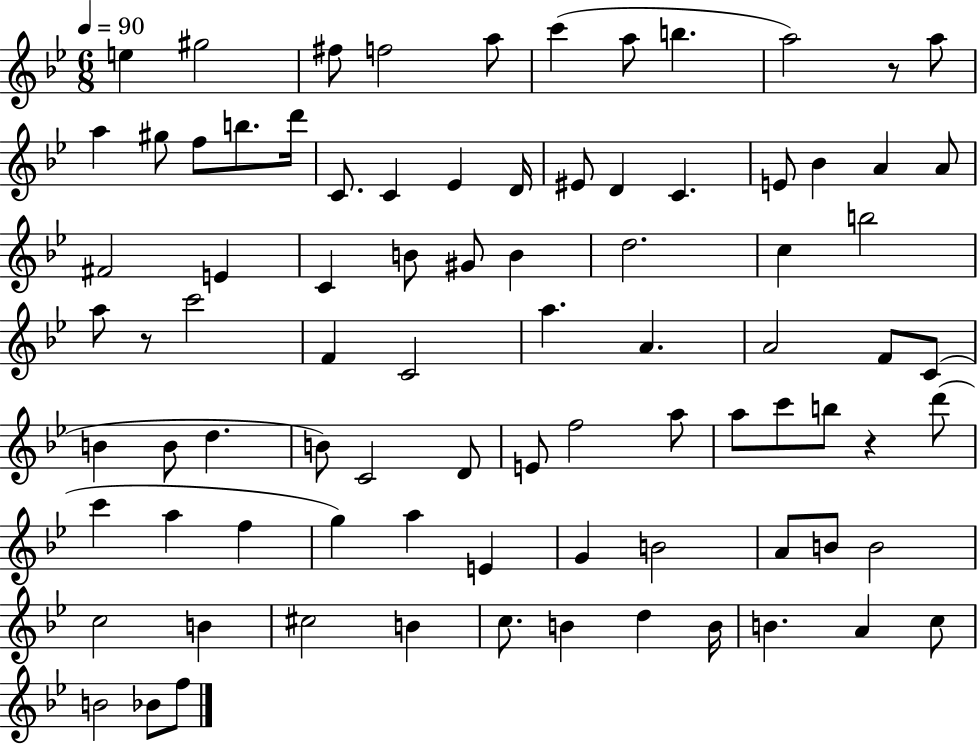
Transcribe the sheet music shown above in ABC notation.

X:1
T:
M:6/8
L:1/8
Q:1/4=90
K:Bb
=e2 ^g4 | ^f =f4 a | (c'2 a =b3 | a4) z a |
a2 ^g f =b3/2 d'/2 | C3/2 C2 E2 D/2 | ^E D2 C3 | =E B2 A2 A |
^F4 =E2 | C2 =B ^G =B2 | d6 | c2 =b4 |
a z c'4 | F2 C4 | a3 A3 | A4 F (C |
=B2 =B d3 | =B) C4 D | =E f4 a | a c' =b z2 (d' |
c'2 a2 f2 | g2) a2 =E2 | G2 =B4 | A =B =B4 |
c4 =B2 | ^c4 =B2 | c3/2 =B2 d2 =B/2 | =B3 A2 c |
=B4 _B f |]